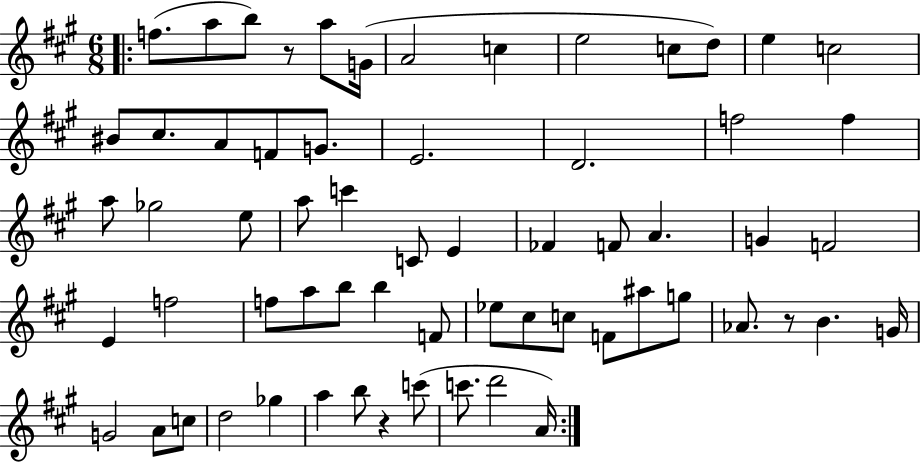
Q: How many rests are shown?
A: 3